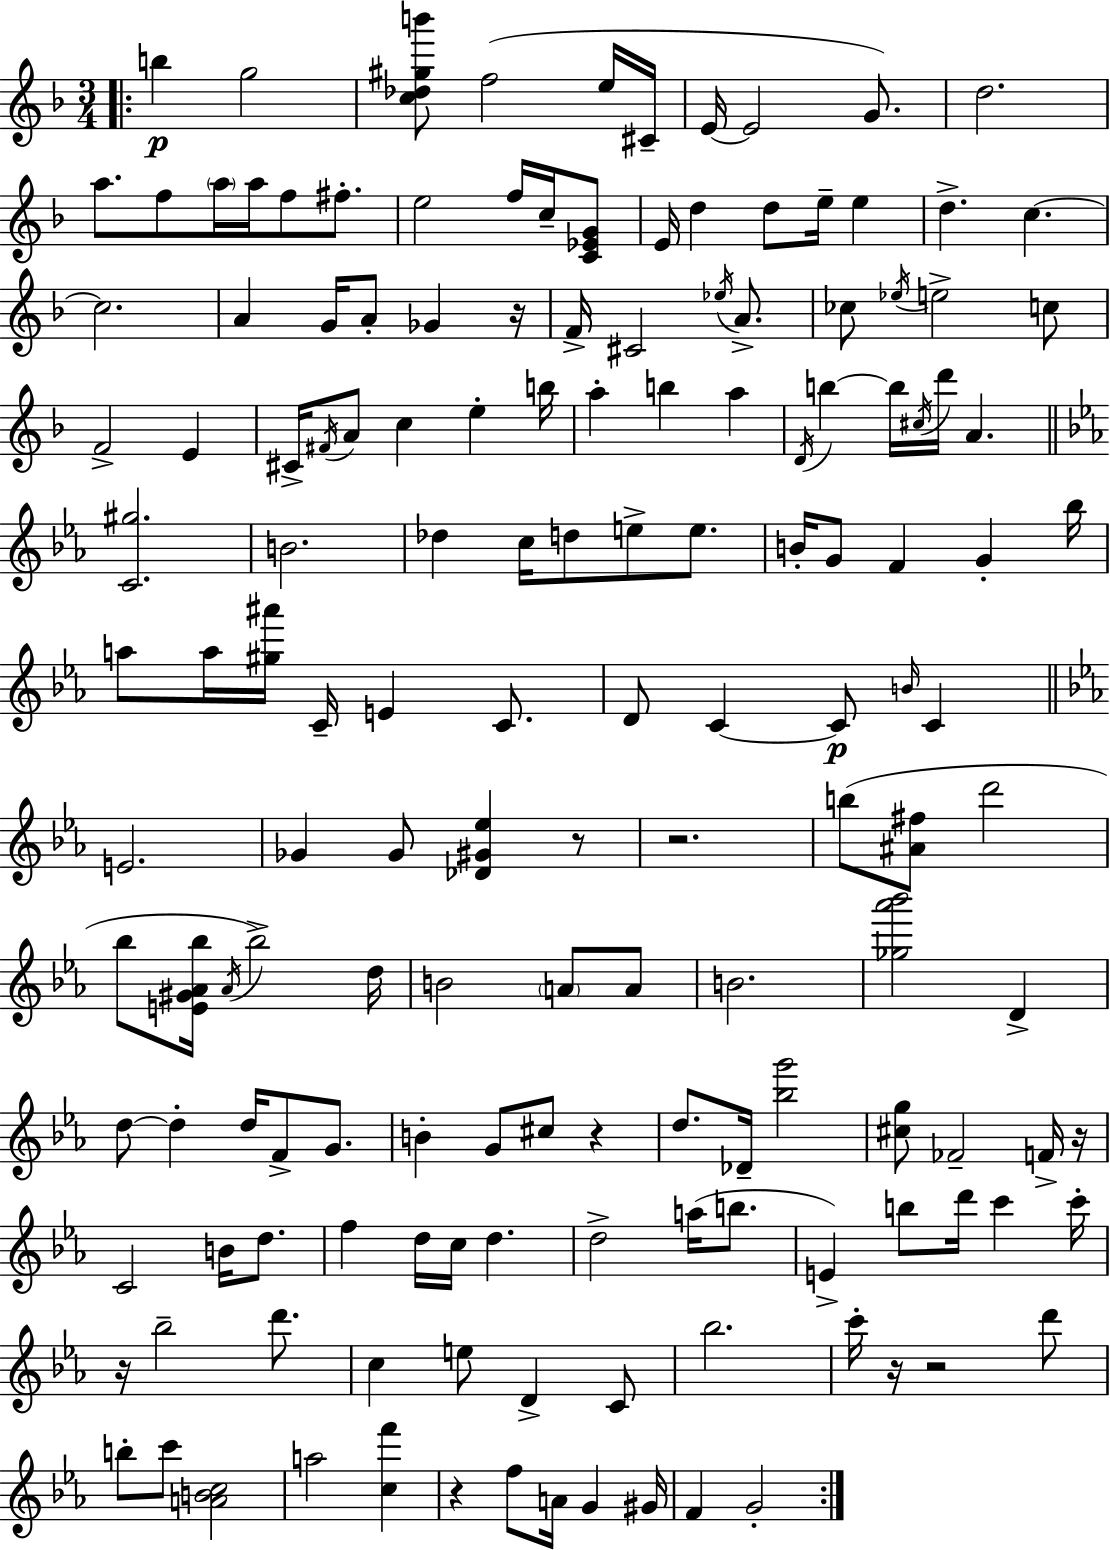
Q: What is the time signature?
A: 3/4